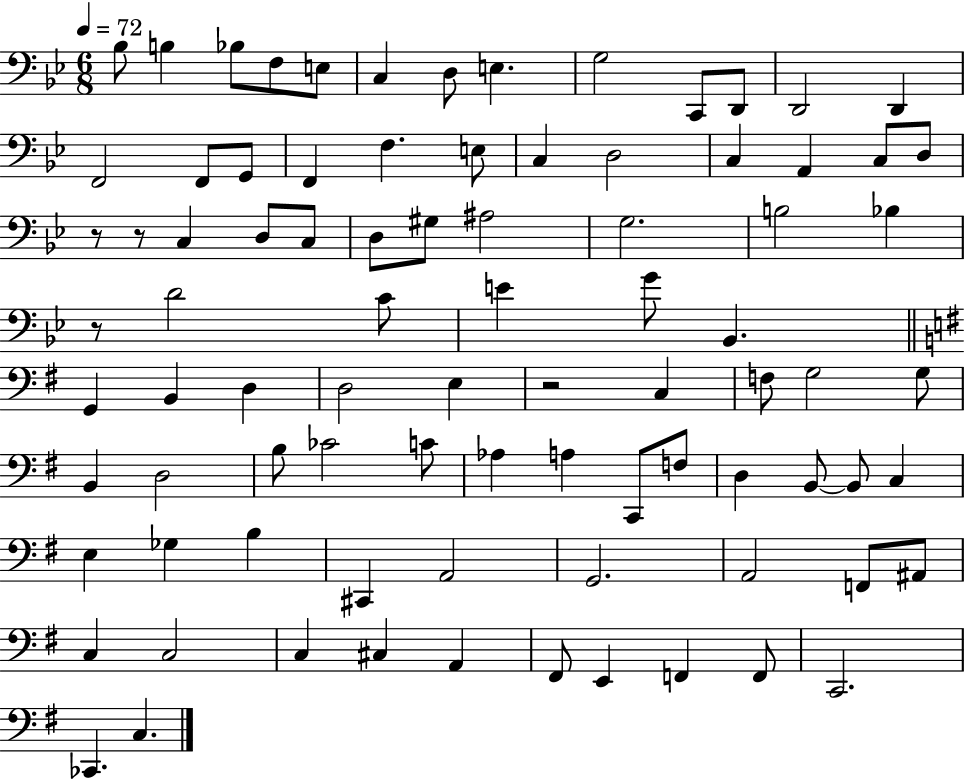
{
  \clef bass
  \numericTimeSignature
  \time 6/8
  \key bes \major
  \tempo 4 = 72
  bes8 b4 bes8 f8 e8 | c4 d8 e4. | g2 c,8 d,8 | d,2 d,4 | \break f,2 f,8 g,8 | f,4 f4. e8 | c4 d2 | c4 a,4 c8 d8 | \break r8 r8 c4 d8 c8 | d8 gis8 ais2 | g2. | b2 bes4 | \break r8 d'2 c'8 | e'4 g'8 bes,4. | \bar "||" \break \key g \major g,4 b,4 d4 | d2 e4 | r2 c4 | f8 g2 g8 | \break b,4 d2 | b8 ces'2 c'8 | aes4 a4 c,8 f8 | d4 b,8~ b,8 c4 | \break e4 ges4 b4 | cis,4 a,2 | g,2. | a,2 f,8 ais,8 | \break c4 c2 | c4 cis4 a,4 | fis,8 e,4 f,4 f,8 | c,2. | \break ces,4. c4. | \bar "|."
}